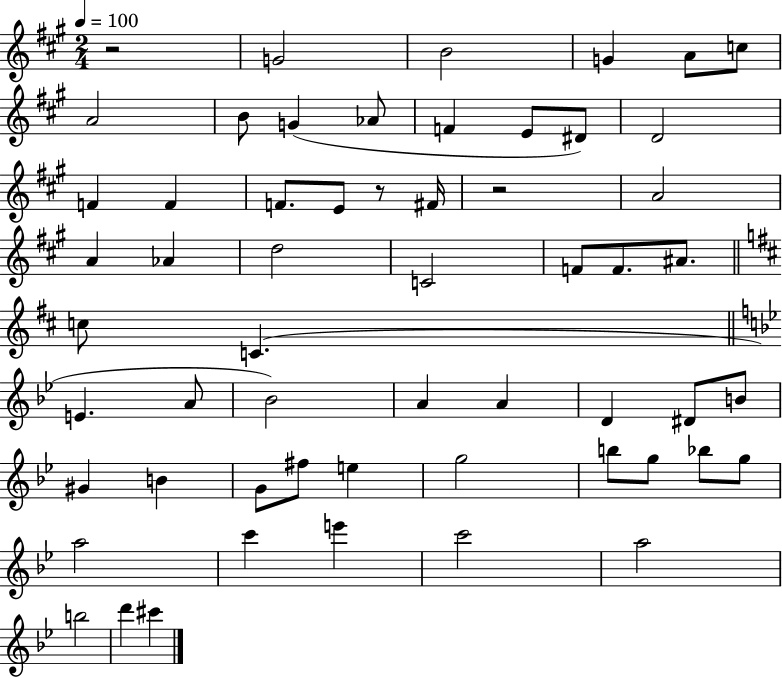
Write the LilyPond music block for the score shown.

{
  \clef treble
  \numericTimeSignature
  \time 2/4
  \key a \major
  \tempo 4 = 100
  r2 | g'2 | b'2 | g'4 a'8 c''8 | \break a'2 | b'8 g'4( aes'8 | f'4 e'8 dis'8) | d'2 | \break f'4 f'4 | f'8. e'8 r8 fis'16 | r2 | a'2 | \break a'4 aes'4 | d''2 | c'2 | f'8 f'8. ais'8. | \break \bar "||" \break \key b \minor c''8 c'4.( | \bar "||" \break \key bes \major e'4. a'8 | bes'2) | a'4 a'4 | d'4 dis'8 b'8 | \break gis'4 b'4 | g'8 fis''8 e''4 | g''2 | b''8 g''8 bes''8 g''8 | \break a''2 | c'''4 e'''4 | c'''2 | a''2 | \break b''2 | d'''4 cis'''4 | \bar "|."
}